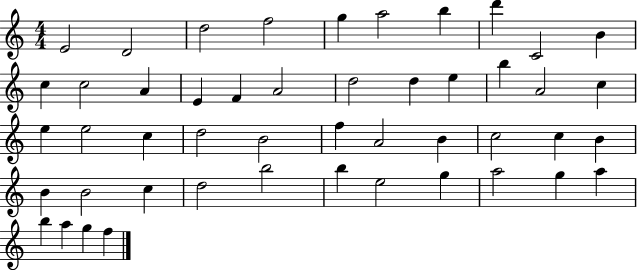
X:1
T:
M:4/4
L:1/8
K:C
E4 D4 | d4 f4 | g2 a4 b2 | d'2 C4 B2 |
c2 c4 A2 | E2 F2 A4 | d4 d2 e2 | b2 A4 c2 |
e2 e4 c2 | d4 B4 | f2 A4 B2 | c4 c2 B2 |
B2 B4 c2 | d4 b4 | b2 e4 g2 | a4 g2 a2 |
b2 a2 g2 f2 |]